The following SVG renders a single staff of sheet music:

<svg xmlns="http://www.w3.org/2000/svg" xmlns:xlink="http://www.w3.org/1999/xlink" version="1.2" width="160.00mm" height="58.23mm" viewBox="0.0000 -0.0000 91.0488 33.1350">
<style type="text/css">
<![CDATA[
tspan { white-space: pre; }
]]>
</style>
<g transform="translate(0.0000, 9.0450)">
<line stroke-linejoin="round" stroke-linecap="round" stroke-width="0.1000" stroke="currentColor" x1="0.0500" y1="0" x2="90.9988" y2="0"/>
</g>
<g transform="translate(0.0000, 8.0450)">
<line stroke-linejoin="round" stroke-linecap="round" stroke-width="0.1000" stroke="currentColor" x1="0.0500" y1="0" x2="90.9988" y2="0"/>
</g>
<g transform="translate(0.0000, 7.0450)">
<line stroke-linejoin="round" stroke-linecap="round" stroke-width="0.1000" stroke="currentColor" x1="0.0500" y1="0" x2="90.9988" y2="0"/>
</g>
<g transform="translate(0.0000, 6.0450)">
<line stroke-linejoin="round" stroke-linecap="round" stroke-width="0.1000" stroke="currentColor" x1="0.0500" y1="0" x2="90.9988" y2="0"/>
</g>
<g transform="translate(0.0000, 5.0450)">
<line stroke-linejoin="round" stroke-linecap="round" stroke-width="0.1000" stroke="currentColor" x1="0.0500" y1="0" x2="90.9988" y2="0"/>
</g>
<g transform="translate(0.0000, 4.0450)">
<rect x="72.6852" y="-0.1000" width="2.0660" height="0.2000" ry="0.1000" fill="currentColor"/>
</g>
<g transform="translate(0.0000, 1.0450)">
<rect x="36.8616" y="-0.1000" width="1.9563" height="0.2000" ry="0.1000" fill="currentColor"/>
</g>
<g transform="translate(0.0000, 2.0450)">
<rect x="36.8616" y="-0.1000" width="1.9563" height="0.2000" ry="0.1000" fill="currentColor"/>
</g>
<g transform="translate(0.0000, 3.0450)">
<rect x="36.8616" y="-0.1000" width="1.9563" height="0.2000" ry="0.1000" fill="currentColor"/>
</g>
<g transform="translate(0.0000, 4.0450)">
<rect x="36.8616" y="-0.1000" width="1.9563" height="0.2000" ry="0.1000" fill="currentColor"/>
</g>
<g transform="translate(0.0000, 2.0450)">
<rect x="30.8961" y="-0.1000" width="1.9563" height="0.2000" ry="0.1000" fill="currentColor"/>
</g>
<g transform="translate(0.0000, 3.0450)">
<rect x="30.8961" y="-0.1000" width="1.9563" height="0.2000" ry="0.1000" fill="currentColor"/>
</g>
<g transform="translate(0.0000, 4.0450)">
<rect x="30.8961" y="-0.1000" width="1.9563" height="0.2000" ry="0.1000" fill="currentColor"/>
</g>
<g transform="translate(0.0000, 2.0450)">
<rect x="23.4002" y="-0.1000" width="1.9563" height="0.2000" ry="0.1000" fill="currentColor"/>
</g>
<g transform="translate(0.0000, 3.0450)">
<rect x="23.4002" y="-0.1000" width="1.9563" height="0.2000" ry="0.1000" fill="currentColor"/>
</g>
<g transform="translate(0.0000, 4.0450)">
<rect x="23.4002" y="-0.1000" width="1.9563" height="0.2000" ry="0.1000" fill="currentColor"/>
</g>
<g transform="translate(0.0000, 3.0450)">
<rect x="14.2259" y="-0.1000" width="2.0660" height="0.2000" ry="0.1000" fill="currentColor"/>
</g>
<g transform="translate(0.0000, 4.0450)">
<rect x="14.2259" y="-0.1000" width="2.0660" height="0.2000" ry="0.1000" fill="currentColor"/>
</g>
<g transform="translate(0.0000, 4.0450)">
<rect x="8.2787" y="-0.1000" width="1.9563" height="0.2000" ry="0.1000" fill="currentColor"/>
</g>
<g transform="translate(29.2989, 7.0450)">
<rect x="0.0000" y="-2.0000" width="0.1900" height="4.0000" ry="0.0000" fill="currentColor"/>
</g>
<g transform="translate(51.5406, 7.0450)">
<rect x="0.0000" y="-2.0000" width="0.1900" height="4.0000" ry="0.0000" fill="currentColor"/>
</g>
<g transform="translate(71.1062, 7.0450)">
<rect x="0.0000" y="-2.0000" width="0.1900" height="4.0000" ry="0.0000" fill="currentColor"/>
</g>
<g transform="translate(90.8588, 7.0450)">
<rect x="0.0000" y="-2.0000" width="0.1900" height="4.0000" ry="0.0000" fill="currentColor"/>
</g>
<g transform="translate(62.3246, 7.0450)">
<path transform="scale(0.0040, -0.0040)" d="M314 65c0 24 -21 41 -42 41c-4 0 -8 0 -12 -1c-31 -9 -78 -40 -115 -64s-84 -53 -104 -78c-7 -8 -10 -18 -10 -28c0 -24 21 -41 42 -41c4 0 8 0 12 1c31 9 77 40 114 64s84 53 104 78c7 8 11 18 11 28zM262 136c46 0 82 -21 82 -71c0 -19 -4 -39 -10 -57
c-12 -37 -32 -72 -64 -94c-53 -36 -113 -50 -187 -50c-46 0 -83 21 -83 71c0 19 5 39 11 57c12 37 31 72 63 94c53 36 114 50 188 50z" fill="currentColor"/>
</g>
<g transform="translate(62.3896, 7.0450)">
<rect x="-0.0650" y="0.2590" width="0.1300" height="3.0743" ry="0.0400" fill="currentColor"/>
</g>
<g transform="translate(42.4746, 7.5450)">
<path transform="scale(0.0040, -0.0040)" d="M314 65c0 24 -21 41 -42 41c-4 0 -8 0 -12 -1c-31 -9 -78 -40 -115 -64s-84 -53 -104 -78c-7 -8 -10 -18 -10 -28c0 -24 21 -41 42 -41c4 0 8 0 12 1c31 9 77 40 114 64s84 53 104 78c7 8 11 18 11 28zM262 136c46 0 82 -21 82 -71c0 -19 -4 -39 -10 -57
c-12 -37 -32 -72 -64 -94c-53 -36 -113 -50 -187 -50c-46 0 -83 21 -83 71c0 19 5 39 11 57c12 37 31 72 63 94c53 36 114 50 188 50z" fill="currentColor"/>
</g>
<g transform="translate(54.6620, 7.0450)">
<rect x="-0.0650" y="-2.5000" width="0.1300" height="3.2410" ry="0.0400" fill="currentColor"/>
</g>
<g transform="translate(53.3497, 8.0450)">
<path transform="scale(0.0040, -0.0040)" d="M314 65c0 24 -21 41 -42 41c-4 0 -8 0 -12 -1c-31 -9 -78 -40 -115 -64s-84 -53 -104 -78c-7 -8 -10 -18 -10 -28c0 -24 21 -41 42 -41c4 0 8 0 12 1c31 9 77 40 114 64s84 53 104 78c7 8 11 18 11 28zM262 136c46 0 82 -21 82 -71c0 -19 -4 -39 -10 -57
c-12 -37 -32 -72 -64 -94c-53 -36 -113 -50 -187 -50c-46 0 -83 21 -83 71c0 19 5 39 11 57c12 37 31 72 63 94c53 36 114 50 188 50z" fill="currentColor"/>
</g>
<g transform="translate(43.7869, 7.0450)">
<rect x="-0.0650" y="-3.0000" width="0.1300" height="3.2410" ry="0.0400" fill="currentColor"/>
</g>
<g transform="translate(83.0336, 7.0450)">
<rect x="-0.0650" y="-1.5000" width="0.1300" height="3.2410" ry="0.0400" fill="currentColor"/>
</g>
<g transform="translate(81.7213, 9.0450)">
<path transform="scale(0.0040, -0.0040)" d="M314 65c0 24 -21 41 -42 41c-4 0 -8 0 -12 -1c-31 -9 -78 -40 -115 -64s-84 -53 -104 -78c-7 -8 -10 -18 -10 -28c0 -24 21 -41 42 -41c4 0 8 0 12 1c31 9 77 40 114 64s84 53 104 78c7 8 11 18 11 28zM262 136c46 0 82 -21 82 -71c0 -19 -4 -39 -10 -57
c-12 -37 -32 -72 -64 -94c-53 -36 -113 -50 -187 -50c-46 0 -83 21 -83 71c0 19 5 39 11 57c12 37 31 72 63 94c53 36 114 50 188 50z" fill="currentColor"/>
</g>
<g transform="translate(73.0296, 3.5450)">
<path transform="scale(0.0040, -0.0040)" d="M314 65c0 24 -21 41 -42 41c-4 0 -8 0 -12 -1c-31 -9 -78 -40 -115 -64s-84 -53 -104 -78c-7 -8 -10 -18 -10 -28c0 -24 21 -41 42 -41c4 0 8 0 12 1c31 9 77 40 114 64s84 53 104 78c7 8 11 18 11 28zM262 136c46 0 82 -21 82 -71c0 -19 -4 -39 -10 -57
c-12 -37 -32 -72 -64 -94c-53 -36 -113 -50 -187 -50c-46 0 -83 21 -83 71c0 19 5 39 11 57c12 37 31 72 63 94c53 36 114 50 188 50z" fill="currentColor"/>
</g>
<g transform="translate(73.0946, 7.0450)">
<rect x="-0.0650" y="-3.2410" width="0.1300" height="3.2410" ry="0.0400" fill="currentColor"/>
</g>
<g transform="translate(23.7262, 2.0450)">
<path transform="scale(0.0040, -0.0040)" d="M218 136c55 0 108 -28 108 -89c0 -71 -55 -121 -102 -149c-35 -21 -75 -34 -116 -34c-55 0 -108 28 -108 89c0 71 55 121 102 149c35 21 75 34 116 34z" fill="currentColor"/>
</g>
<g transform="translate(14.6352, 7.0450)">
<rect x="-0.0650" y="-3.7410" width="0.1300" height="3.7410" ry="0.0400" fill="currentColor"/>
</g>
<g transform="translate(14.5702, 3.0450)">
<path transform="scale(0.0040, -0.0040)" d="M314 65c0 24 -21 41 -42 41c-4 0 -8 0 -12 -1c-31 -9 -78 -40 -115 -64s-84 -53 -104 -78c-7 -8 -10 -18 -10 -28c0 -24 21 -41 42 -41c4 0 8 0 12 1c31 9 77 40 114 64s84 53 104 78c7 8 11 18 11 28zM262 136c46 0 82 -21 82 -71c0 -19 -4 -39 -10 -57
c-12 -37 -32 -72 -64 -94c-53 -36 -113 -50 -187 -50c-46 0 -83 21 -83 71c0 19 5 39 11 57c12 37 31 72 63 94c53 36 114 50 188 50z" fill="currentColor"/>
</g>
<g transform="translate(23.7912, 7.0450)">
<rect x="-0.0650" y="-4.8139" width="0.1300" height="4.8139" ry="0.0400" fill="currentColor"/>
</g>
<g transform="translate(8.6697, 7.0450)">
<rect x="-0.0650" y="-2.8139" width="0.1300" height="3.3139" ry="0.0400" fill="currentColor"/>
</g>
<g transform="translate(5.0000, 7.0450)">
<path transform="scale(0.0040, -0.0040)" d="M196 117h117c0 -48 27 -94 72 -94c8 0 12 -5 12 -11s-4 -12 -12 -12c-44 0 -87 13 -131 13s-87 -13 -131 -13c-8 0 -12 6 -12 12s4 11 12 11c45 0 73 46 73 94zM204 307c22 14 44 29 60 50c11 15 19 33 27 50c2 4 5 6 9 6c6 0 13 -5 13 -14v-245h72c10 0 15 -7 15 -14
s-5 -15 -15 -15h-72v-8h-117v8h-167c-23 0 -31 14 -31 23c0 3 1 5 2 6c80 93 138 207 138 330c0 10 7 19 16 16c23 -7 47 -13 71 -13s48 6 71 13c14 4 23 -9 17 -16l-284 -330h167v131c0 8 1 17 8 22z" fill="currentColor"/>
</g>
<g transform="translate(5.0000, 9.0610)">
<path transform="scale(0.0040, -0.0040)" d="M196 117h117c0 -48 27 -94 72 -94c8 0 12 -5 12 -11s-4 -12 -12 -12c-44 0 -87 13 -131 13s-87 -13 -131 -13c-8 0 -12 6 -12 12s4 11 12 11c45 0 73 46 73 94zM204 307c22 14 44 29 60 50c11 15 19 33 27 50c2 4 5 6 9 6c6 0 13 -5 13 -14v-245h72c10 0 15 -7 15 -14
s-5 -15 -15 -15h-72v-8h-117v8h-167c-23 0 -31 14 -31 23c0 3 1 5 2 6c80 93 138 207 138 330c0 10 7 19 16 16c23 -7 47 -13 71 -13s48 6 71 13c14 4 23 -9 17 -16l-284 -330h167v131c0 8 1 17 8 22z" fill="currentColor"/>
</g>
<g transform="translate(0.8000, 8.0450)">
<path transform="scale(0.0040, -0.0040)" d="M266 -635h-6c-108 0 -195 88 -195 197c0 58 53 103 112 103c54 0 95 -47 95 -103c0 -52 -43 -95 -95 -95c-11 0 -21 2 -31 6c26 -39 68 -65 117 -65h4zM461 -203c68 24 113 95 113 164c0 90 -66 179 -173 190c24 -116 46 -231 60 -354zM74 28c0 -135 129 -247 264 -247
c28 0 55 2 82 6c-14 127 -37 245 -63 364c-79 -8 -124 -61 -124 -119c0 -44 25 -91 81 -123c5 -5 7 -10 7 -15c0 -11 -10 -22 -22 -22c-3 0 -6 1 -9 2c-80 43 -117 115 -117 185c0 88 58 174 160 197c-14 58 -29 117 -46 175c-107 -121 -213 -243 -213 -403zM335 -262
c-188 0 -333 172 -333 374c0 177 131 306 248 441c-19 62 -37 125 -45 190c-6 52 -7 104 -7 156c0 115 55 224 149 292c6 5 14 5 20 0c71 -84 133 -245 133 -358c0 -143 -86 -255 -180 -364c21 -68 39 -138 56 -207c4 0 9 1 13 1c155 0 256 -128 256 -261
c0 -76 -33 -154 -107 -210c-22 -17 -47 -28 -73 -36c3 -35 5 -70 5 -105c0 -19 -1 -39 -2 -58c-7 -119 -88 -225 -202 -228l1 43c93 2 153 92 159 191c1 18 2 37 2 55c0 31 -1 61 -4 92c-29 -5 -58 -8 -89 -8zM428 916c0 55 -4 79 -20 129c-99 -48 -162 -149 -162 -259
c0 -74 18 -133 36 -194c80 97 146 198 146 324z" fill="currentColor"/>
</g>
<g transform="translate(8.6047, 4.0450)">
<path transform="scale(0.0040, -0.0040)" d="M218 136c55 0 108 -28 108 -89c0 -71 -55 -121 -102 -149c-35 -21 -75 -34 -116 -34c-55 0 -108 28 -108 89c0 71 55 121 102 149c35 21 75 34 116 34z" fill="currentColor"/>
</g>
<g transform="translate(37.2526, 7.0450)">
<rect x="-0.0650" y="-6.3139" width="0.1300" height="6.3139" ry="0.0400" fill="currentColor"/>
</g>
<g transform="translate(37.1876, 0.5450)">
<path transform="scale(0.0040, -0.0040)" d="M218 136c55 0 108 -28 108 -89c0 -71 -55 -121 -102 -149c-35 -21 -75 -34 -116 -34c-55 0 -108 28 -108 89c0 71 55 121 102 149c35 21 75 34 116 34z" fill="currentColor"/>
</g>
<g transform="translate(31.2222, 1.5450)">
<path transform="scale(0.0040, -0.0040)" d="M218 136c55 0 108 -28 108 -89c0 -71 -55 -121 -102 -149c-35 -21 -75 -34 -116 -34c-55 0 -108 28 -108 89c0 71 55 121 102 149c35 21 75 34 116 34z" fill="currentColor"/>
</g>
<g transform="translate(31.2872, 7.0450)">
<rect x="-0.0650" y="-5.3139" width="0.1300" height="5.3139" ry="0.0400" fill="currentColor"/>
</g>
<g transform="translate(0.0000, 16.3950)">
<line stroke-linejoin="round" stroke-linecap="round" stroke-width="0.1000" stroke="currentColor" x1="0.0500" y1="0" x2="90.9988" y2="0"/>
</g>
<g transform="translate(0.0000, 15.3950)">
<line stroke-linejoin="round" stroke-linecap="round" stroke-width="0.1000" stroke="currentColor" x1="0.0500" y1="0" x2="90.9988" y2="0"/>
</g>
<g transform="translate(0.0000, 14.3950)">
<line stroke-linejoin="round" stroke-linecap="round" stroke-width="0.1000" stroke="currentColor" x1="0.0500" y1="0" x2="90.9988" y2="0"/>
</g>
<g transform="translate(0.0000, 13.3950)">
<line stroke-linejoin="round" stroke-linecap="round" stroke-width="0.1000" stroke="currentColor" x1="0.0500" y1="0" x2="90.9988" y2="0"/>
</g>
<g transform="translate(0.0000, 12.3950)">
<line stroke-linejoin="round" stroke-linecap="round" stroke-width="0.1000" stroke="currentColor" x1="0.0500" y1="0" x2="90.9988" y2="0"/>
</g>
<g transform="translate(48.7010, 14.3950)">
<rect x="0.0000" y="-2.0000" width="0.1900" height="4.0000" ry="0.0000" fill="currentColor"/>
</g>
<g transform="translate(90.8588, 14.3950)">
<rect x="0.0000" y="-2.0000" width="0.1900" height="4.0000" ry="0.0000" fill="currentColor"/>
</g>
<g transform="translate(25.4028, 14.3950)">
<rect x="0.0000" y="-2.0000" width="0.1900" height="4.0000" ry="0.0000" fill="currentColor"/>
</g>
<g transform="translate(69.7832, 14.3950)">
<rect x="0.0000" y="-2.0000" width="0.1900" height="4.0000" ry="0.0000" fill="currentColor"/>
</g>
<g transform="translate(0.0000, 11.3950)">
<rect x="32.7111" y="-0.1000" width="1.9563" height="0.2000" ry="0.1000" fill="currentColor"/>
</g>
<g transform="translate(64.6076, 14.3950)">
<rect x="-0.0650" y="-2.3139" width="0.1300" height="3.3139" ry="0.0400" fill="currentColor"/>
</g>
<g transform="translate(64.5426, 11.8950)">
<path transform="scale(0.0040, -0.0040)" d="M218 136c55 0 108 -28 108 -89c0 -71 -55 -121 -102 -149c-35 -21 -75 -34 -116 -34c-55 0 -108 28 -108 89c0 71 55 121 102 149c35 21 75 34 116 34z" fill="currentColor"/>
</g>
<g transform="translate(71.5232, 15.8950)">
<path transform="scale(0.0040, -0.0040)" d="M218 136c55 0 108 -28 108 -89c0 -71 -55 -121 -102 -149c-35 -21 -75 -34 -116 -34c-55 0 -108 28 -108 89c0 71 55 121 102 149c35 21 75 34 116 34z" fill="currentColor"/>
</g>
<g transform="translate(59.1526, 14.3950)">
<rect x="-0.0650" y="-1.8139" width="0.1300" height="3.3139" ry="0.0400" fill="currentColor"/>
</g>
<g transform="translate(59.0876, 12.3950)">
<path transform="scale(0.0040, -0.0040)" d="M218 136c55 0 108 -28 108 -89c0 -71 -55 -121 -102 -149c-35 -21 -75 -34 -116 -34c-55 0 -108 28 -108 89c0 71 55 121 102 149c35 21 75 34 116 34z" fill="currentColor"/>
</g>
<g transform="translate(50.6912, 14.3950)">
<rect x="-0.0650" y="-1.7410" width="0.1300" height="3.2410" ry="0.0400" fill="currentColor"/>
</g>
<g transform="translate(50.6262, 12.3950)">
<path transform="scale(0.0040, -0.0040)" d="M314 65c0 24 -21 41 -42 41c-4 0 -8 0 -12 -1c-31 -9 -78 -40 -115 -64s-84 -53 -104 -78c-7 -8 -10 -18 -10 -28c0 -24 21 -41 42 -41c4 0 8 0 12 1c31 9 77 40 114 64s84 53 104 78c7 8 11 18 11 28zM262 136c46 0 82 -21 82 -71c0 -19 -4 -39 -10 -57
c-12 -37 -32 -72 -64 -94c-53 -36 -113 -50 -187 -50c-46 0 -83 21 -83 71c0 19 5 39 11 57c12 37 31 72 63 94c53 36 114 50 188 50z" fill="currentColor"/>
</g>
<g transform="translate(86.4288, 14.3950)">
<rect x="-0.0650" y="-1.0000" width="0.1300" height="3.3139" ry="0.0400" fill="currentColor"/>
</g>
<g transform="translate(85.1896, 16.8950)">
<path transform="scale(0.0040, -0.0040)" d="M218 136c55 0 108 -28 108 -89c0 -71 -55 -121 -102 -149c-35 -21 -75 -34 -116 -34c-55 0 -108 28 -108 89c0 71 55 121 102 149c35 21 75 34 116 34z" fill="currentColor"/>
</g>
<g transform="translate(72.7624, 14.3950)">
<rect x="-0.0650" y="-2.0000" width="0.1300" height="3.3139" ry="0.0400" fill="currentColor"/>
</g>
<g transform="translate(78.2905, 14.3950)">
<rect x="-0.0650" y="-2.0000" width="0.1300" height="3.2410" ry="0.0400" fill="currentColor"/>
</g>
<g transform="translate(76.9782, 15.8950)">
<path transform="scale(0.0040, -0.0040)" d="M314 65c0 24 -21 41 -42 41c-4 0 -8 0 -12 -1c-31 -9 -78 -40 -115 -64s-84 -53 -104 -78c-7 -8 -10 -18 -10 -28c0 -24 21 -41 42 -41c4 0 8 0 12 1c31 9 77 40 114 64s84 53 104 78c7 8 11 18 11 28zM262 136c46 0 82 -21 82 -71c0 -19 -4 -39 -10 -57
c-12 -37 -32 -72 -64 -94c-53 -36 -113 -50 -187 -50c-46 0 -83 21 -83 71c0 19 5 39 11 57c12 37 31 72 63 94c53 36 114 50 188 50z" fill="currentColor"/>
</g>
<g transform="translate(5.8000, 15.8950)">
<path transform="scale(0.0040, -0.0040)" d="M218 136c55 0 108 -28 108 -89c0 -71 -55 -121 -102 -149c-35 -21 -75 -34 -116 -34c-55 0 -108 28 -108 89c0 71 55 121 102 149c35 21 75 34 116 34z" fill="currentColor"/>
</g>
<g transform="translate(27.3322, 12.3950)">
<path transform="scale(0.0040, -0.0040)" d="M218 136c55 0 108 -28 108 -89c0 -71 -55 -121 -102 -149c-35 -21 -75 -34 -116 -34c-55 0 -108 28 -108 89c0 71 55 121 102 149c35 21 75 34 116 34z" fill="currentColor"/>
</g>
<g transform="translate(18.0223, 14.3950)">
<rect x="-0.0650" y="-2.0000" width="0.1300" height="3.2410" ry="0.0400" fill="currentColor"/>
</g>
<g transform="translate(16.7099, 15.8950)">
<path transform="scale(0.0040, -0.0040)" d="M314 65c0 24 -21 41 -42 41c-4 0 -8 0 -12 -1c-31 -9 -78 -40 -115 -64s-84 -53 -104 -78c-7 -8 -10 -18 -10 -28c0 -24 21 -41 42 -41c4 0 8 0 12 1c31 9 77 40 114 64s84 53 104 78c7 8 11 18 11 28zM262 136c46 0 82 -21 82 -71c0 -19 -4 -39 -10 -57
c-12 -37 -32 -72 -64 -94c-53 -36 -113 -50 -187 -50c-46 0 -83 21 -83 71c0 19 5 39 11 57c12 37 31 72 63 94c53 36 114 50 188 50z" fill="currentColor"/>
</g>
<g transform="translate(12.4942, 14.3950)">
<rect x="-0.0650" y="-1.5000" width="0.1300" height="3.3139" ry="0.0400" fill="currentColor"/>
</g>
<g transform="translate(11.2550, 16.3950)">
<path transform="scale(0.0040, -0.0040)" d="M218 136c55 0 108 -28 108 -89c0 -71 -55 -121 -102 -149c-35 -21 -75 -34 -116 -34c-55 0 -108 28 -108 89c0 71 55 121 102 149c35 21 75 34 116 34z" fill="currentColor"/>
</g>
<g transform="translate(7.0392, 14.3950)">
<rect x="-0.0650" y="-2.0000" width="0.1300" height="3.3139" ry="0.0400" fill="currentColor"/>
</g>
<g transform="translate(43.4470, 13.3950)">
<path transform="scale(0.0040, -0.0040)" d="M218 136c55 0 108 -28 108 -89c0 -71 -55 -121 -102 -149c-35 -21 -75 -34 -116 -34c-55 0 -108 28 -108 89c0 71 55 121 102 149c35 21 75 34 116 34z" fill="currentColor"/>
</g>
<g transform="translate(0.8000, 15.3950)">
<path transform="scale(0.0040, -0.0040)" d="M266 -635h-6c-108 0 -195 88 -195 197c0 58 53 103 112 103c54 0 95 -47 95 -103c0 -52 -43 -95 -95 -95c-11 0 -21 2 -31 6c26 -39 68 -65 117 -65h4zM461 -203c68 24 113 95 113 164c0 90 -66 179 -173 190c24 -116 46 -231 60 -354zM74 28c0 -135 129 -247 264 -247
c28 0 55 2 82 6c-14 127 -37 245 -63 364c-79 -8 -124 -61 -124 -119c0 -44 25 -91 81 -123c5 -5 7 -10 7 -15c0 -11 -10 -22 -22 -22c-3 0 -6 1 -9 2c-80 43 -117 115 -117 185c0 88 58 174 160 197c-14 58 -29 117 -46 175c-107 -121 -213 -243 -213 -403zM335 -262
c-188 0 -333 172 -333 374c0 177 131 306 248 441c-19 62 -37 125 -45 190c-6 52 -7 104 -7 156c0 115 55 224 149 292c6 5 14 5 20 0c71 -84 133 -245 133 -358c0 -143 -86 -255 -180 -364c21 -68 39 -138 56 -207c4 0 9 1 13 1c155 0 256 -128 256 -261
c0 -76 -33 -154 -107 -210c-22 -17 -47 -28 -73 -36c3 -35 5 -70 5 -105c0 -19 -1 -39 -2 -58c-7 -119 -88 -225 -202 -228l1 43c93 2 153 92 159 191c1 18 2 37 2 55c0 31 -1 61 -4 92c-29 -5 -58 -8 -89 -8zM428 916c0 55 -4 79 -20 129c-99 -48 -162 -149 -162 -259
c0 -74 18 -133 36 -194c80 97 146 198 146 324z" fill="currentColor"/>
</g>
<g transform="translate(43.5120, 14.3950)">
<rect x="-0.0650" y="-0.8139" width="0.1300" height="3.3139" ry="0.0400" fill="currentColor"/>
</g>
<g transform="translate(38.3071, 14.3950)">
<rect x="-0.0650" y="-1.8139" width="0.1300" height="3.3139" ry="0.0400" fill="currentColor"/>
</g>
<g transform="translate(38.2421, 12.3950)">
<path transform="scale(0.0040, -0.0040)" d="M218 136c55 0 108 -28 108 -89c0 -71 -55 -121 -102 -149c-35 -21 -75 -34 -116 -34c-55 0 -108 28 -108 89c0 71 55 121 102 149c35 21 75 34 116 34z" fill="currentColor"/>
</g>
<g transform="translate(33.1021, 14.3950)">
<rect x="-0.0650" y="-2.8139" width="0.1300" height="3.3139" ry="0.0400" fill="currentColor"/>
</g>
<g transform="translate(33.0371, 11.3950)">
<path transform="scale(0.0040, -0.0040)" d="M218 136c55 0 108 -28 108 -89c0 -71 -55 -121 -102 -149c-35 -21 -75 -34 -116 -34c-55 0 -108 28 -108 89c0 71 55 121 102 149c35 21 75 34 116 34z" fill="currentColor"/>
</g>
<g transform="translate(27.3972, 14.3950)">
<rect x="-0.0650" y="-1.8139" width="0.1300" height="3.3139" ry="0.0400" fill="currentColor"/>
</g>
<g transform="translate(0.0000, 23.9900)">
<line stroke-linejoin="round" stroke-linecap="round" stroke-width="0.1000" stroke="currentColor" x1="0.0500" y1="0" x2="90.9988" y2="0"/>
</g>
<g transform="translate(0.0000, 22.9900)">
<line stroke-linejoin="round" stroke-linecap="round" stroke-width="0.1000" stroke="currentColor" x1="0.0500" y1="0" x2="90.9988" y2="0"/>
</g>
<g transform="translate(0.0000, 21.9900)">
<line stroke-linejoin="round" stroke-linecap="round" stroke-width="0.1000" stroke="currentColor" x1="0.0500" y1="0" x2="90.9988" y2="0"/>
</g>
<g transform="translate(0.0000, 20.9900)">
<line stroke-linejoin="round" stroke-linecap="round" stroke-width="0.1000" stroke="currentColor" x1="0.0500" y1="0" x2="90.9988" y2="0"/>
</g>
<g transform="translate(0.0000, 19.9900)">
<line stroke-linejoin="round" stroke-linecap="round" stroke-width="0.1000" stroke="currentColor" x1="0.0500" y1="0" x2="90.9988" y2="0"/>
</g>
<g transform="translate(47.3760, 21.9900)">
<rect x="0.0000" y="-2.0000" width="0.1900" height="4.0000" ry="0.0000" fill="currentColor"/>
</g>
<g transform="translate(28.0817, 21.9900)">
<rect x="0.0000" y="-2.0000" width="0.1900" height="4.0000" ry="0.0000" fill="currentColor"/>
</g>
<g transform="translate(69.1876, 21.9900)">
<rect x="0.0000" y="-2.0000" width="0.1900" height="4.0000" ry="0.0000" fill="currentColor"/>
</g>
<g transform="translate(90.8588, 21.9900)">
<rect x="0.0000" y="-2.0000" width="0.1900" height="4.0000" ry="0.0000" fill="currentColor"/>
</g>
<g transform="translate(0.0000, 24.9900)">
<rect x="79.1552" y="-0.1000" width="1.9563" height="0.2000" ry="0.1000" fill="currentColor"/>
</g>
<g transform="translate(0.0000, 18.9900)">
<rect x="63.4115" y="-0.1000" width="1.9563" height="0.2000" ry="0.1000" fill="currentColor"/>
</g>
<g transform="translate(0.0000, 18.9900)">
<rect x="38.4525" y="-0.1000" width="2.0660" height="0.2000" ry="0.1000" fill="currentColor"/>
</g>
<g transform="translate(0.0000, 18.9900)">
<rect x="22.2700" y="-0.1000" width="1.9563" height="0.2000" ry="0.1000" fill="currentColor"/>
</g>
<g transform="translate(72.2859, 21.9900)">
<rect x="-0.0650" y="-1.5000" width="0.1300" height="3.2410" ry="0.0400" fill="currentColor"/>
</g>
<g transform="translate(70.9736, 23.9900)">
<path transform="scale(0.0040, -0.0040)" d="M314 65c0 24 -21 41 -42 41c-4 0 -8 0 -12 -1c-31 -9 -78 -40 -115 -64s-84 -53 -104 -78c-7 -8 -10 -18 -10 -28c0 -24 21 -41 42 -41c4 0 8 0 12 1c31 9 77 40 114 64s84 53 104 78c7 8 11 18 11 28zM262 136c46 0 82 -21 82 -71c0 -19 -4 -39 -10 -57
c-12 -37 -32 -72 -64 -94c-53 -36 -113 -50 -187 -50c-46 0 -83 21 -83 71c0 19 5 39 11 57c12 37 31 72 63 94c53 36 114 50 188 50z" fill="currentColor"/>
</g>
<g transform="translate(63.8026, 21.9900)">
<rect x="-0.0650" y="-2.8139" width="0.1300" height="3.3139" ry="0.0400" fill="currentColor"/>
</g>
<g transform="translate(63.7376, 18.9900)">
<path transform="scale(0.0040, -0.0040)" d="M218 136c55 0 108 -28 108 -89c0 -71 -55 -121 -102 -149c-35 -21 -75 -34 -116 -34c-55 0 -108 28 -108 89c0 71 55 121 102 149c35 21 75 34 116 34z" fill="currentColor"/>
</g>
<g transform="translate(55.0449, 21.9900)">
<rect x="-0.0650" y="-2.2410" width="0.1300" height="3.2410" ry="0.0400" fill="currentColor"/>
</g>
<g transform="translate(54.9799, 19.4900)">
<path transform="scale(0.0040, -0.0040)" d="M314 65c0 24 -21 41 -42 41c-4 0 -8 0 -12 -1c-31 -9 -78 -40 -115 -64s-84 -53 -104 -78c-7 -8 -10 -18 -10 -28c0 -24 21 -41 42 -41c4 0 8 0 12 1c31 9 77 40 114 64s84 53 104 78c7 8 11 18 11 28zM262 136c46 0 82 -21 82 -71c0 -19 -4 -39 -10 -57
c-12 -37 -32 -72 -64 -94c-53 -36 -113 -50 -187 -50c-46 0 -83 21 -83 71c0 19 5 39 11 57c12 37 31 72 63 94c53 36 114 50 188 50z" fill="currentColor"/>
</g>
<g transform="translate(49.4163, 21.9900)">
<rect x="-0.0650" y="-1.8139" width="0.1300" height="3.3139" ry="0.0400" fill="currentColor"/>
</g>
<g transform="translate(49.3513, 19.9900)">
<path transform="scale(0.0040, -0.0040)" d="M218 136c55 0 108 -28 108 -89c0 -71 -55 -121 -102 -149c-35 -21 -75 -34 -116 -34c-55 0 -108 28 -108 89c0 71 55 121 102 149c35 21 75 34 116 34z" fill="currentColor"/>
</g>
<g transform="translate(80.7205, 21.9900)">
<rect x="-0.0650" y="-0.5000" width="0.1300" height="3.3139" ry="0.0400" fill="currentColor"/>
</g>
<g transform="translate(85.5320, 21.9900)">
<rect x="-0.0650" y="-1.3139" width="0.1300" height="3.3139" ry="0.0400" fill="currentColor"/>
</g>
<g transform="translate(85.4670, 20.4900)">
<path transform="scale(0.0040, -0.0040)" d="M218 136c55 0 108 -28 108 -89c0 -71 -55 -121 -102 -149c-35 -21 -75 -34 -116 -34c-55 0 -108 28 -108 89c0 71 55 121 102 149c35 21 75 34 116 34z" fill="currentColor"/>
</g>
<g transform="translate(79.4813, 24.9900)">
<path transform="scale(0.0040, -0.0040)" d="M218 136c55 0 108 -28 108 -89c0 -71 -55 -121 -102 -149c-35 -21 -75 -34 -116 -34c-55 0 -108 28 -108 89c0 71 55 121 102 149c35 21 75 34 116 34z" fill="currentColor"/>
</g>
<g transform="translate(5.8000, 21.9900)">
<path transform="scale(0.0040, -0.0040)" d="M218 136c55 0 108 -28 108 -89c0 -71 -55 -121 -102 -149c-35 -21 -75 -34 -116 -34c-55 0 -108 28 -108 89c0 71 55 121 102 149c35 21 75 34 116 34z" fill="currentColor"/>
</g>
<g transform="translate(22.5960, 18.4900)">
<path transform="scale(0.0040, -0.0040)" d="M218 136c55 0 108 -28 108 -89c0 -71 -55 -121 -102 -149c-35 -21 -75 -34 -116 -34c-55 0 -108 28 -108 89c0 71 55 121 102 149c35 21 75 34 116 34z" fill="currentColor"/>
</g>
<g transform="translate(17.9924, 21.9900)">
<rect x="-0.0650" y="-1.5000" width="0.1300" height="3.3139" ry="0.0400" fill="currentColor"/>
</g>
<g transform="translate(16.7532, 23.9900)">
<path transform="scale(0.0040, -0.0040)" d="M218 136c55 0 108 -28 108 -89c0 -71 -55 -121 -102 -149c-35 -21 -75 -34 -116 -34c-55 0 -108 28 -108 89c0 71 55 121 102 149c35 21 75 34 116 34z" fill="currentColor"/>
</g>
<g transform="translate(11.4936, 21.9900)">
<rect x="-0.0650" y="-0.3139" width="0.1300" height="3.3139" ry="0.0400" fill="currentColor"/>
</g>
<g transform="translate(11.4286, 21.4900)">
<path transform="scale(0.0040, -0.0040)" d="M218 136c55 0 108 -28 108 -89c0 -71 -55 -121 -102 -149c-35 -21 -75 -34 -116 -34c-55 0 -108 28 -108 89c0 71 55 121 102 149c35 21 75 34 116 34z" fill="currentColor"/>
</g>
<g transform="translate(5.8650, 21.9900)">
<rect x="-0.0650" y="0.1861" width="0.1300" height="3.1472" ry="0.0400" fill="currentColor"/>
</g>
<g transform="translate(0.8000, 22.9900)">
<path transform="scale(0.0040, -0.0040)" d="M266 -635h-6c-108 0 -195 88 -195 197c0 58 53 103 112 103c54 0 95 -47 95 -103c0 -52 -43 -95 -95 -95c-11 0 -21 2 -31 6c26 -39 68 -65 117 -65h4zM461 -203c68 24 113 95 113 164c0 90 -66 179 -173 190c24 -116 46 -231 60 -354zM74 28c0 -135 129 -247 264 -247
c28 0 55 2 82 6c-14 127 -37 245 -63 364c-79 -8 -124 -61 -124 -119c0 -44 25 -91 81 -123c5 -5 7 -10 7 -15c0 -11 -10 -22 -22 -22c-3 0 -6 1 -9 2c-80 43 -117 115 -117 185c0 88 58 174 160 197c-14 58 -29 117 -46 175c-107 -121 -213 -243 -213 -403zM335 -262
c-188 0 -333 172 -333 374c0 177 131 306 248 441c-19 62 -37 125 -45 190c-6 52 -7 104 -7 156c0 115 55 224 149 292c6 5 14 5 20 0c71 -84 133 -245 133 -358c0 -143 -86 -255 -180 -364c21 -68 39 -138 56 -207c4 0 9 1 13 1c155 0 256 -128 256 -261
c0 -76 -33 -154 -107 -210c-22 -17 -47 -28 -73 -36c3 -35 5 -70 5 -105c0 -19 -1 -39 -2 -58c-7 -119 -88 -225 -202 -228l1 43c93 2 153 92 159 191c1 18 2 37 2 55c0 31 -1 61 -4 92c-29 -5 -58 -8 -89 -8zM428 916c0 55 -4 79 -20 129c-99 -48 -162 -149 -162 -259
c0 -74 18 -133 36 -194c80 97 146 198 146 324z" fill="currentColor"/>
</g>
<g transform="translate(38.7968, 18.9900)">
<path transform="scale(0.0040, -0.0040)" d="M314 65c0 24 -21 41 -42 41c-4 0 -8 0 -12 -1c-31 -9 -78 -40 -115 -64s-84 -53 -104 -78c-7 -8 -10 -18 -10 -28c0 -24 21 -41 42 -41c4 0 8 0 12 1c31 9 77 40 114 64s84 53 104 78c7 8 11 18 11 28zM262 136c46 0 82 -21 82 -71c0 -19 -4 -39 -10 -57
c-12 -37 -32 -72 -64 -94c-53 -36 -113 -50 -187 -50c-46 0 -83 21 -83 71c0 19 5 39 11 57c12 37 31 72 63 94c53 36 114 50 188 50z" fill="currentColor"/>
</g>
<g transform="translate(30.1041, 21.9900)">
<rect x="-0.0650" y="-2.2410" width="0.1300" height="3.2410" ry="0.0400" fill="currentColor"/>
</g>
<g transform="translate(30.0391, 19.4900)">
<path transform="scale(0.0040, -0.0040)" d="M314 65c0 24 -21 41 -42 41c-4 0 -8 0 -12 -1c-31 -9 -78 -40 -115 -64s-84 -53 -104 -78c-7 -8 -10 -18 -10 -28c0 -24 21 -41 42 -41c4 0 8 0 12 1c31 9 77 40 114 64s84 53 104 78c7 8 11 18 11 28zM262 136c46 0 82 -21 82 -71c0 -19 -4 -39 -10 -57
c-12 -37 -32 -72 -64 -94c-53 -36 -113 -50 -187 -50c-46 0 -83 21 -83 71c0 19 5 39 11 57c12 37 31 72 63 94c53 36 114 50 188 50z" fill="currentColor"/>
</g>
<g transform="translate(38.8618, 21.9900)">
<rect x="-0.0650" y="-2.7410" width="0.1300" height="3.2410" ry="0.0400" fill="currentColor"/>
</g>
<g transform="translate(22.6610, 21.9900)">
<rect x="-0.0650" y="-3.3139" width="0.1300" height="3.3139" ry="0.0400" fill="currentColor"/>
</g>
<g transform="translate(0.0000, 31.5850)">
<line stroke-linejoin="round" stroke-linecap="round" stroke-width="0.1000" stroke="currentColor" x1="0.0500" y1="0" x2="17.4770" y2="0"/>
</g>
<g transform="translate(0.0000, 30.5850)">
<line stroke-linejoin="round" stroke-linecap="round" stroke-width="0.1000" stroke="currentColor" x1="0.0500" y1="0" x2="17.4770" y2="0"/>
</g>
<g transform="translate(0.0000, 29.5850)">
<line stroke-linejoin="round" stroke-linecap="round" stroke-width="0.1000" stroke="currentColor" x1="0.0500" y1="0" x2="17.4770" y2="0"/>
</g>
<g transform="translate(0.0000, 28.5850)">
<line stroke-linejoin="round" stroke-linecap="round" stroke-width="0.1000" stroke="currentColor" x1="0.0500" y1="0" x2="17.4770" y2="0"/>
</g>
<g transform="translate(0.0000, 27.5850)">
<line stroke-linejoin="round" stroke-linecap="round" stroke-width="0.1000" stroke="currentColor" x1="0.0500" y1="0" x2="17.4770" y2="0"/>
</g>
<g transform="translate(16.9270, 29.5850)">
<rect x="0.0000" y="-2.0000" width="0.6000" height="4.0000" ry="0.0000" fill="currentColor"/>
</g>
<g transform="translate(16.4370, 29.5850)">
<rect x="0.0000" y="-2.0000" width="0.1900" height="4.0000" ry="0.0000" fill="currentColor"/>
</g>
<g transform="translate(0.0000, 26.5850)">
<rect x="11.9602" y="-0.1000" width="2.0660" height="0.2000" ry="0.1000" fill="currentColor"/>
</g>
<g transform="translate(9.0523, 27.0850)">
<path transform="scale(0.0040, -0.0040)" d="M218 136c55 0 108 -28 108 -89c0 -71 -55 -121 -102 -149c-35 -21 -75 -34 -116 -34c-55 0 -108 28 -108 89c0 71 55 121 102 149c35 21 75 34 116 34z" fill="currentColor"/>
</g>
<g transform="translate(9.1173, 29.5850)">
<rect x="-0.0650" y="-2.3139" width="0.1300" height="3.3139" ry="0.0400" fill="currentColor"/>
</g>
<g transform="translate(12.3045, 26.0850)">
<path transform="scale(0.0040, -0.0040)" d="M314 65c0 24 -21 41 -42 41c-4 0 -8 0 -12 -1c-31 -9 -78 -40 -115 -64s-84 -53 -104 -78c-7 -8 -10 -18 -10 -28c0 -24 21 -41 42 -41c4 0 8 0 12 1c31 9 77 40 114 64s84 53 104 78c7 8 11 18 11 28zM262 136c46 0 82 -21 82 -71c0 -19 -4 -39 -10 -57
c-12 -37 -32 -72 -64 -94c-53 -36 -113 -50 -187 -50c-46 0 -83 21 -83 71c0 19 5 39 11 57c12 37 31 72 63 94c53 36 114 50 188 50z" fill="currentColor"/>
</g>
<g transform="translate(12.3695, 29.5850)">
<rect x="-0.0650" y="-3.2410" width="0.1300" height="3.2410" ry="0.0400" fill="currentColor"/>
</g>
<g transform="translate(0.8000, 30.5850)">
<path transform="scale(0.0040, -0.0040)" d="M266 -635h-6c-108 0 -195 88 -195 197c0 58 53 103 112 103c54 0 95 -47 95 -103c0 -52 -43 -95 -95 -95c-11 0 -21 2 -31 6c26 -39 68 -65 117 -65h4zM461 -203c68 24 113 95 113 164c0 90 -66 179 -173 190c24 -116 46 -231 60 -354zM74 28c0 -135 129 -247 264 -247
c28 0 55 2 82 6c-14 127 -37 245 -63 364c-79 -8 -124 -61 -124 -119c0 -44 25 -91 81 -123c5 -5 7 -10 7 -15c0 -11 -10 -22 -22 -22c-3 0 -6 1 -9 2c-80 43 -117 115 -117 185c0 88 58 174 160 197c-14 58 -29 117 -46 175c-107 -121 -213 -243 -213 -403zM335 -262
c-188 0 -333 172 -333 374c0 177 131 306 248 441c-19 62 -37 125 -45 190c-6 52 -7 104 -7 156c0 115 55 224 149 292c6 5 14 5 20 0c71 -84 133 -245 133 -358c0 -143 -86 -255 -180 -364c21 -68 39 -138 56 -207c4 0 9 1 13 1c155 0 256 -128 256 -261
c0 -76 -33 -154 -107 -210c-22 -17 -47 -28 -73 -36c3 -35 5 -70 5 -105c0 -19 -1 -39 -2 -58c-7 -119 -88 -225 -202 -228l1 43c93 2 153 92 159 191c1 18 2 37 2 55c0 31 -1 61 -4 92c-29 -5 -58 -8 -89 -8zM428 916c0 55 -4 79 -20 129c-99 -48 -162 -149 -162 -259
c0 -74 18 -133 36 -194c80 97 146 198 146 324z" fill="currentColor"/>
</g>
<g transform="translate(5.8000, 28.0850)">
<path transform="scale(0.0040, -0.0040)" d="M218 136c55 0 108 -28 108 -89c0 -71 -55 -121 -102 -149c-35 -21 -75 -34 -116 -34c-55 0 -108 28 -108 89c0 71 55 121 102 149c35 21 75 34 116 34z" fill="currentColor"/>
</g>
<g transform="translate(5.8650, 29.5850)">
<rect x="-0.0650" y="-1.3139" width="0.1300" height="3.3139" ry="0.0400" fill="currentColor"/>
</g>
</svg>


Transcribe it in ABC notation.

X:1
T:
M:4/4
L:1/8
K:C
a2 c'4 e'2 | f'2 a'2 A4 | G4 B4 | b4 E4 |
F2 E2 F4 | f2 a2 f2 d2 | f4 f2 g2 | F2 F4 D2 |
B2 c2 E2 b2 | g4 a4 | f2 g4 a2 | E4 C2 e2 |
e2 g2 b4 |]